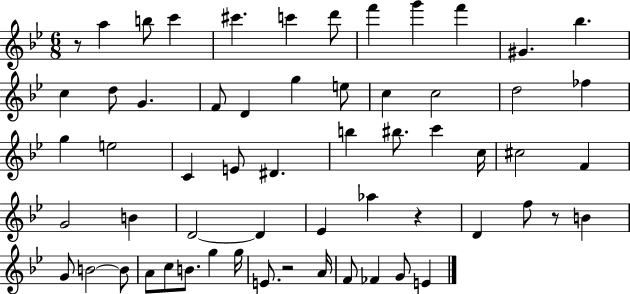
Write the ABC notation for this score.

X:1
T:
M:6/8
L:1/8
K:Bb
z a2 =b c'2 | ^c'3 =c'2 d' | f'2 g'2 f'2 | ^G3 b3 |
c2 d G3 | F D2 g2 =e | c2 c4 | d4 _f2 |
g2 =e4 | C2 =E ^D3 | =b2 ^b3/2 c'2 c/2 | ^c4 F2 |
G4 =B2 | D4- D2 | E2 _a2 z2 | D2 f z =B2 |
G =B4- =B | A c =B3/2 g2 g/2 | =E3/2 z4 A/2 | F _F2 G =E2 |]